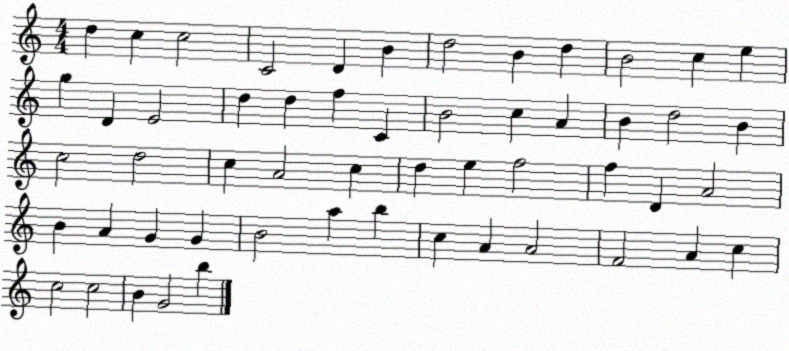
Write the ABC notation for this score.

X:1
T:
M:4/4
L:1/8
K:C
d2 c2 c4 | C4 D2 B2 | d4 B2 d2 | B4 c2 e2 |
g2 D2 E4 | d2 d2 f2 C2 | B4 c2 A2 | B2 d4 B2 |
c4 d4 | c2 A4 c2 | d2 e2 f4 | f2 D2 A4 |
B2 A2 G2 G2 | B4 a2 b2 | c2 A2 A4 | F4 A2 c2 |
c4 c4 | B2 G4 b2 |]